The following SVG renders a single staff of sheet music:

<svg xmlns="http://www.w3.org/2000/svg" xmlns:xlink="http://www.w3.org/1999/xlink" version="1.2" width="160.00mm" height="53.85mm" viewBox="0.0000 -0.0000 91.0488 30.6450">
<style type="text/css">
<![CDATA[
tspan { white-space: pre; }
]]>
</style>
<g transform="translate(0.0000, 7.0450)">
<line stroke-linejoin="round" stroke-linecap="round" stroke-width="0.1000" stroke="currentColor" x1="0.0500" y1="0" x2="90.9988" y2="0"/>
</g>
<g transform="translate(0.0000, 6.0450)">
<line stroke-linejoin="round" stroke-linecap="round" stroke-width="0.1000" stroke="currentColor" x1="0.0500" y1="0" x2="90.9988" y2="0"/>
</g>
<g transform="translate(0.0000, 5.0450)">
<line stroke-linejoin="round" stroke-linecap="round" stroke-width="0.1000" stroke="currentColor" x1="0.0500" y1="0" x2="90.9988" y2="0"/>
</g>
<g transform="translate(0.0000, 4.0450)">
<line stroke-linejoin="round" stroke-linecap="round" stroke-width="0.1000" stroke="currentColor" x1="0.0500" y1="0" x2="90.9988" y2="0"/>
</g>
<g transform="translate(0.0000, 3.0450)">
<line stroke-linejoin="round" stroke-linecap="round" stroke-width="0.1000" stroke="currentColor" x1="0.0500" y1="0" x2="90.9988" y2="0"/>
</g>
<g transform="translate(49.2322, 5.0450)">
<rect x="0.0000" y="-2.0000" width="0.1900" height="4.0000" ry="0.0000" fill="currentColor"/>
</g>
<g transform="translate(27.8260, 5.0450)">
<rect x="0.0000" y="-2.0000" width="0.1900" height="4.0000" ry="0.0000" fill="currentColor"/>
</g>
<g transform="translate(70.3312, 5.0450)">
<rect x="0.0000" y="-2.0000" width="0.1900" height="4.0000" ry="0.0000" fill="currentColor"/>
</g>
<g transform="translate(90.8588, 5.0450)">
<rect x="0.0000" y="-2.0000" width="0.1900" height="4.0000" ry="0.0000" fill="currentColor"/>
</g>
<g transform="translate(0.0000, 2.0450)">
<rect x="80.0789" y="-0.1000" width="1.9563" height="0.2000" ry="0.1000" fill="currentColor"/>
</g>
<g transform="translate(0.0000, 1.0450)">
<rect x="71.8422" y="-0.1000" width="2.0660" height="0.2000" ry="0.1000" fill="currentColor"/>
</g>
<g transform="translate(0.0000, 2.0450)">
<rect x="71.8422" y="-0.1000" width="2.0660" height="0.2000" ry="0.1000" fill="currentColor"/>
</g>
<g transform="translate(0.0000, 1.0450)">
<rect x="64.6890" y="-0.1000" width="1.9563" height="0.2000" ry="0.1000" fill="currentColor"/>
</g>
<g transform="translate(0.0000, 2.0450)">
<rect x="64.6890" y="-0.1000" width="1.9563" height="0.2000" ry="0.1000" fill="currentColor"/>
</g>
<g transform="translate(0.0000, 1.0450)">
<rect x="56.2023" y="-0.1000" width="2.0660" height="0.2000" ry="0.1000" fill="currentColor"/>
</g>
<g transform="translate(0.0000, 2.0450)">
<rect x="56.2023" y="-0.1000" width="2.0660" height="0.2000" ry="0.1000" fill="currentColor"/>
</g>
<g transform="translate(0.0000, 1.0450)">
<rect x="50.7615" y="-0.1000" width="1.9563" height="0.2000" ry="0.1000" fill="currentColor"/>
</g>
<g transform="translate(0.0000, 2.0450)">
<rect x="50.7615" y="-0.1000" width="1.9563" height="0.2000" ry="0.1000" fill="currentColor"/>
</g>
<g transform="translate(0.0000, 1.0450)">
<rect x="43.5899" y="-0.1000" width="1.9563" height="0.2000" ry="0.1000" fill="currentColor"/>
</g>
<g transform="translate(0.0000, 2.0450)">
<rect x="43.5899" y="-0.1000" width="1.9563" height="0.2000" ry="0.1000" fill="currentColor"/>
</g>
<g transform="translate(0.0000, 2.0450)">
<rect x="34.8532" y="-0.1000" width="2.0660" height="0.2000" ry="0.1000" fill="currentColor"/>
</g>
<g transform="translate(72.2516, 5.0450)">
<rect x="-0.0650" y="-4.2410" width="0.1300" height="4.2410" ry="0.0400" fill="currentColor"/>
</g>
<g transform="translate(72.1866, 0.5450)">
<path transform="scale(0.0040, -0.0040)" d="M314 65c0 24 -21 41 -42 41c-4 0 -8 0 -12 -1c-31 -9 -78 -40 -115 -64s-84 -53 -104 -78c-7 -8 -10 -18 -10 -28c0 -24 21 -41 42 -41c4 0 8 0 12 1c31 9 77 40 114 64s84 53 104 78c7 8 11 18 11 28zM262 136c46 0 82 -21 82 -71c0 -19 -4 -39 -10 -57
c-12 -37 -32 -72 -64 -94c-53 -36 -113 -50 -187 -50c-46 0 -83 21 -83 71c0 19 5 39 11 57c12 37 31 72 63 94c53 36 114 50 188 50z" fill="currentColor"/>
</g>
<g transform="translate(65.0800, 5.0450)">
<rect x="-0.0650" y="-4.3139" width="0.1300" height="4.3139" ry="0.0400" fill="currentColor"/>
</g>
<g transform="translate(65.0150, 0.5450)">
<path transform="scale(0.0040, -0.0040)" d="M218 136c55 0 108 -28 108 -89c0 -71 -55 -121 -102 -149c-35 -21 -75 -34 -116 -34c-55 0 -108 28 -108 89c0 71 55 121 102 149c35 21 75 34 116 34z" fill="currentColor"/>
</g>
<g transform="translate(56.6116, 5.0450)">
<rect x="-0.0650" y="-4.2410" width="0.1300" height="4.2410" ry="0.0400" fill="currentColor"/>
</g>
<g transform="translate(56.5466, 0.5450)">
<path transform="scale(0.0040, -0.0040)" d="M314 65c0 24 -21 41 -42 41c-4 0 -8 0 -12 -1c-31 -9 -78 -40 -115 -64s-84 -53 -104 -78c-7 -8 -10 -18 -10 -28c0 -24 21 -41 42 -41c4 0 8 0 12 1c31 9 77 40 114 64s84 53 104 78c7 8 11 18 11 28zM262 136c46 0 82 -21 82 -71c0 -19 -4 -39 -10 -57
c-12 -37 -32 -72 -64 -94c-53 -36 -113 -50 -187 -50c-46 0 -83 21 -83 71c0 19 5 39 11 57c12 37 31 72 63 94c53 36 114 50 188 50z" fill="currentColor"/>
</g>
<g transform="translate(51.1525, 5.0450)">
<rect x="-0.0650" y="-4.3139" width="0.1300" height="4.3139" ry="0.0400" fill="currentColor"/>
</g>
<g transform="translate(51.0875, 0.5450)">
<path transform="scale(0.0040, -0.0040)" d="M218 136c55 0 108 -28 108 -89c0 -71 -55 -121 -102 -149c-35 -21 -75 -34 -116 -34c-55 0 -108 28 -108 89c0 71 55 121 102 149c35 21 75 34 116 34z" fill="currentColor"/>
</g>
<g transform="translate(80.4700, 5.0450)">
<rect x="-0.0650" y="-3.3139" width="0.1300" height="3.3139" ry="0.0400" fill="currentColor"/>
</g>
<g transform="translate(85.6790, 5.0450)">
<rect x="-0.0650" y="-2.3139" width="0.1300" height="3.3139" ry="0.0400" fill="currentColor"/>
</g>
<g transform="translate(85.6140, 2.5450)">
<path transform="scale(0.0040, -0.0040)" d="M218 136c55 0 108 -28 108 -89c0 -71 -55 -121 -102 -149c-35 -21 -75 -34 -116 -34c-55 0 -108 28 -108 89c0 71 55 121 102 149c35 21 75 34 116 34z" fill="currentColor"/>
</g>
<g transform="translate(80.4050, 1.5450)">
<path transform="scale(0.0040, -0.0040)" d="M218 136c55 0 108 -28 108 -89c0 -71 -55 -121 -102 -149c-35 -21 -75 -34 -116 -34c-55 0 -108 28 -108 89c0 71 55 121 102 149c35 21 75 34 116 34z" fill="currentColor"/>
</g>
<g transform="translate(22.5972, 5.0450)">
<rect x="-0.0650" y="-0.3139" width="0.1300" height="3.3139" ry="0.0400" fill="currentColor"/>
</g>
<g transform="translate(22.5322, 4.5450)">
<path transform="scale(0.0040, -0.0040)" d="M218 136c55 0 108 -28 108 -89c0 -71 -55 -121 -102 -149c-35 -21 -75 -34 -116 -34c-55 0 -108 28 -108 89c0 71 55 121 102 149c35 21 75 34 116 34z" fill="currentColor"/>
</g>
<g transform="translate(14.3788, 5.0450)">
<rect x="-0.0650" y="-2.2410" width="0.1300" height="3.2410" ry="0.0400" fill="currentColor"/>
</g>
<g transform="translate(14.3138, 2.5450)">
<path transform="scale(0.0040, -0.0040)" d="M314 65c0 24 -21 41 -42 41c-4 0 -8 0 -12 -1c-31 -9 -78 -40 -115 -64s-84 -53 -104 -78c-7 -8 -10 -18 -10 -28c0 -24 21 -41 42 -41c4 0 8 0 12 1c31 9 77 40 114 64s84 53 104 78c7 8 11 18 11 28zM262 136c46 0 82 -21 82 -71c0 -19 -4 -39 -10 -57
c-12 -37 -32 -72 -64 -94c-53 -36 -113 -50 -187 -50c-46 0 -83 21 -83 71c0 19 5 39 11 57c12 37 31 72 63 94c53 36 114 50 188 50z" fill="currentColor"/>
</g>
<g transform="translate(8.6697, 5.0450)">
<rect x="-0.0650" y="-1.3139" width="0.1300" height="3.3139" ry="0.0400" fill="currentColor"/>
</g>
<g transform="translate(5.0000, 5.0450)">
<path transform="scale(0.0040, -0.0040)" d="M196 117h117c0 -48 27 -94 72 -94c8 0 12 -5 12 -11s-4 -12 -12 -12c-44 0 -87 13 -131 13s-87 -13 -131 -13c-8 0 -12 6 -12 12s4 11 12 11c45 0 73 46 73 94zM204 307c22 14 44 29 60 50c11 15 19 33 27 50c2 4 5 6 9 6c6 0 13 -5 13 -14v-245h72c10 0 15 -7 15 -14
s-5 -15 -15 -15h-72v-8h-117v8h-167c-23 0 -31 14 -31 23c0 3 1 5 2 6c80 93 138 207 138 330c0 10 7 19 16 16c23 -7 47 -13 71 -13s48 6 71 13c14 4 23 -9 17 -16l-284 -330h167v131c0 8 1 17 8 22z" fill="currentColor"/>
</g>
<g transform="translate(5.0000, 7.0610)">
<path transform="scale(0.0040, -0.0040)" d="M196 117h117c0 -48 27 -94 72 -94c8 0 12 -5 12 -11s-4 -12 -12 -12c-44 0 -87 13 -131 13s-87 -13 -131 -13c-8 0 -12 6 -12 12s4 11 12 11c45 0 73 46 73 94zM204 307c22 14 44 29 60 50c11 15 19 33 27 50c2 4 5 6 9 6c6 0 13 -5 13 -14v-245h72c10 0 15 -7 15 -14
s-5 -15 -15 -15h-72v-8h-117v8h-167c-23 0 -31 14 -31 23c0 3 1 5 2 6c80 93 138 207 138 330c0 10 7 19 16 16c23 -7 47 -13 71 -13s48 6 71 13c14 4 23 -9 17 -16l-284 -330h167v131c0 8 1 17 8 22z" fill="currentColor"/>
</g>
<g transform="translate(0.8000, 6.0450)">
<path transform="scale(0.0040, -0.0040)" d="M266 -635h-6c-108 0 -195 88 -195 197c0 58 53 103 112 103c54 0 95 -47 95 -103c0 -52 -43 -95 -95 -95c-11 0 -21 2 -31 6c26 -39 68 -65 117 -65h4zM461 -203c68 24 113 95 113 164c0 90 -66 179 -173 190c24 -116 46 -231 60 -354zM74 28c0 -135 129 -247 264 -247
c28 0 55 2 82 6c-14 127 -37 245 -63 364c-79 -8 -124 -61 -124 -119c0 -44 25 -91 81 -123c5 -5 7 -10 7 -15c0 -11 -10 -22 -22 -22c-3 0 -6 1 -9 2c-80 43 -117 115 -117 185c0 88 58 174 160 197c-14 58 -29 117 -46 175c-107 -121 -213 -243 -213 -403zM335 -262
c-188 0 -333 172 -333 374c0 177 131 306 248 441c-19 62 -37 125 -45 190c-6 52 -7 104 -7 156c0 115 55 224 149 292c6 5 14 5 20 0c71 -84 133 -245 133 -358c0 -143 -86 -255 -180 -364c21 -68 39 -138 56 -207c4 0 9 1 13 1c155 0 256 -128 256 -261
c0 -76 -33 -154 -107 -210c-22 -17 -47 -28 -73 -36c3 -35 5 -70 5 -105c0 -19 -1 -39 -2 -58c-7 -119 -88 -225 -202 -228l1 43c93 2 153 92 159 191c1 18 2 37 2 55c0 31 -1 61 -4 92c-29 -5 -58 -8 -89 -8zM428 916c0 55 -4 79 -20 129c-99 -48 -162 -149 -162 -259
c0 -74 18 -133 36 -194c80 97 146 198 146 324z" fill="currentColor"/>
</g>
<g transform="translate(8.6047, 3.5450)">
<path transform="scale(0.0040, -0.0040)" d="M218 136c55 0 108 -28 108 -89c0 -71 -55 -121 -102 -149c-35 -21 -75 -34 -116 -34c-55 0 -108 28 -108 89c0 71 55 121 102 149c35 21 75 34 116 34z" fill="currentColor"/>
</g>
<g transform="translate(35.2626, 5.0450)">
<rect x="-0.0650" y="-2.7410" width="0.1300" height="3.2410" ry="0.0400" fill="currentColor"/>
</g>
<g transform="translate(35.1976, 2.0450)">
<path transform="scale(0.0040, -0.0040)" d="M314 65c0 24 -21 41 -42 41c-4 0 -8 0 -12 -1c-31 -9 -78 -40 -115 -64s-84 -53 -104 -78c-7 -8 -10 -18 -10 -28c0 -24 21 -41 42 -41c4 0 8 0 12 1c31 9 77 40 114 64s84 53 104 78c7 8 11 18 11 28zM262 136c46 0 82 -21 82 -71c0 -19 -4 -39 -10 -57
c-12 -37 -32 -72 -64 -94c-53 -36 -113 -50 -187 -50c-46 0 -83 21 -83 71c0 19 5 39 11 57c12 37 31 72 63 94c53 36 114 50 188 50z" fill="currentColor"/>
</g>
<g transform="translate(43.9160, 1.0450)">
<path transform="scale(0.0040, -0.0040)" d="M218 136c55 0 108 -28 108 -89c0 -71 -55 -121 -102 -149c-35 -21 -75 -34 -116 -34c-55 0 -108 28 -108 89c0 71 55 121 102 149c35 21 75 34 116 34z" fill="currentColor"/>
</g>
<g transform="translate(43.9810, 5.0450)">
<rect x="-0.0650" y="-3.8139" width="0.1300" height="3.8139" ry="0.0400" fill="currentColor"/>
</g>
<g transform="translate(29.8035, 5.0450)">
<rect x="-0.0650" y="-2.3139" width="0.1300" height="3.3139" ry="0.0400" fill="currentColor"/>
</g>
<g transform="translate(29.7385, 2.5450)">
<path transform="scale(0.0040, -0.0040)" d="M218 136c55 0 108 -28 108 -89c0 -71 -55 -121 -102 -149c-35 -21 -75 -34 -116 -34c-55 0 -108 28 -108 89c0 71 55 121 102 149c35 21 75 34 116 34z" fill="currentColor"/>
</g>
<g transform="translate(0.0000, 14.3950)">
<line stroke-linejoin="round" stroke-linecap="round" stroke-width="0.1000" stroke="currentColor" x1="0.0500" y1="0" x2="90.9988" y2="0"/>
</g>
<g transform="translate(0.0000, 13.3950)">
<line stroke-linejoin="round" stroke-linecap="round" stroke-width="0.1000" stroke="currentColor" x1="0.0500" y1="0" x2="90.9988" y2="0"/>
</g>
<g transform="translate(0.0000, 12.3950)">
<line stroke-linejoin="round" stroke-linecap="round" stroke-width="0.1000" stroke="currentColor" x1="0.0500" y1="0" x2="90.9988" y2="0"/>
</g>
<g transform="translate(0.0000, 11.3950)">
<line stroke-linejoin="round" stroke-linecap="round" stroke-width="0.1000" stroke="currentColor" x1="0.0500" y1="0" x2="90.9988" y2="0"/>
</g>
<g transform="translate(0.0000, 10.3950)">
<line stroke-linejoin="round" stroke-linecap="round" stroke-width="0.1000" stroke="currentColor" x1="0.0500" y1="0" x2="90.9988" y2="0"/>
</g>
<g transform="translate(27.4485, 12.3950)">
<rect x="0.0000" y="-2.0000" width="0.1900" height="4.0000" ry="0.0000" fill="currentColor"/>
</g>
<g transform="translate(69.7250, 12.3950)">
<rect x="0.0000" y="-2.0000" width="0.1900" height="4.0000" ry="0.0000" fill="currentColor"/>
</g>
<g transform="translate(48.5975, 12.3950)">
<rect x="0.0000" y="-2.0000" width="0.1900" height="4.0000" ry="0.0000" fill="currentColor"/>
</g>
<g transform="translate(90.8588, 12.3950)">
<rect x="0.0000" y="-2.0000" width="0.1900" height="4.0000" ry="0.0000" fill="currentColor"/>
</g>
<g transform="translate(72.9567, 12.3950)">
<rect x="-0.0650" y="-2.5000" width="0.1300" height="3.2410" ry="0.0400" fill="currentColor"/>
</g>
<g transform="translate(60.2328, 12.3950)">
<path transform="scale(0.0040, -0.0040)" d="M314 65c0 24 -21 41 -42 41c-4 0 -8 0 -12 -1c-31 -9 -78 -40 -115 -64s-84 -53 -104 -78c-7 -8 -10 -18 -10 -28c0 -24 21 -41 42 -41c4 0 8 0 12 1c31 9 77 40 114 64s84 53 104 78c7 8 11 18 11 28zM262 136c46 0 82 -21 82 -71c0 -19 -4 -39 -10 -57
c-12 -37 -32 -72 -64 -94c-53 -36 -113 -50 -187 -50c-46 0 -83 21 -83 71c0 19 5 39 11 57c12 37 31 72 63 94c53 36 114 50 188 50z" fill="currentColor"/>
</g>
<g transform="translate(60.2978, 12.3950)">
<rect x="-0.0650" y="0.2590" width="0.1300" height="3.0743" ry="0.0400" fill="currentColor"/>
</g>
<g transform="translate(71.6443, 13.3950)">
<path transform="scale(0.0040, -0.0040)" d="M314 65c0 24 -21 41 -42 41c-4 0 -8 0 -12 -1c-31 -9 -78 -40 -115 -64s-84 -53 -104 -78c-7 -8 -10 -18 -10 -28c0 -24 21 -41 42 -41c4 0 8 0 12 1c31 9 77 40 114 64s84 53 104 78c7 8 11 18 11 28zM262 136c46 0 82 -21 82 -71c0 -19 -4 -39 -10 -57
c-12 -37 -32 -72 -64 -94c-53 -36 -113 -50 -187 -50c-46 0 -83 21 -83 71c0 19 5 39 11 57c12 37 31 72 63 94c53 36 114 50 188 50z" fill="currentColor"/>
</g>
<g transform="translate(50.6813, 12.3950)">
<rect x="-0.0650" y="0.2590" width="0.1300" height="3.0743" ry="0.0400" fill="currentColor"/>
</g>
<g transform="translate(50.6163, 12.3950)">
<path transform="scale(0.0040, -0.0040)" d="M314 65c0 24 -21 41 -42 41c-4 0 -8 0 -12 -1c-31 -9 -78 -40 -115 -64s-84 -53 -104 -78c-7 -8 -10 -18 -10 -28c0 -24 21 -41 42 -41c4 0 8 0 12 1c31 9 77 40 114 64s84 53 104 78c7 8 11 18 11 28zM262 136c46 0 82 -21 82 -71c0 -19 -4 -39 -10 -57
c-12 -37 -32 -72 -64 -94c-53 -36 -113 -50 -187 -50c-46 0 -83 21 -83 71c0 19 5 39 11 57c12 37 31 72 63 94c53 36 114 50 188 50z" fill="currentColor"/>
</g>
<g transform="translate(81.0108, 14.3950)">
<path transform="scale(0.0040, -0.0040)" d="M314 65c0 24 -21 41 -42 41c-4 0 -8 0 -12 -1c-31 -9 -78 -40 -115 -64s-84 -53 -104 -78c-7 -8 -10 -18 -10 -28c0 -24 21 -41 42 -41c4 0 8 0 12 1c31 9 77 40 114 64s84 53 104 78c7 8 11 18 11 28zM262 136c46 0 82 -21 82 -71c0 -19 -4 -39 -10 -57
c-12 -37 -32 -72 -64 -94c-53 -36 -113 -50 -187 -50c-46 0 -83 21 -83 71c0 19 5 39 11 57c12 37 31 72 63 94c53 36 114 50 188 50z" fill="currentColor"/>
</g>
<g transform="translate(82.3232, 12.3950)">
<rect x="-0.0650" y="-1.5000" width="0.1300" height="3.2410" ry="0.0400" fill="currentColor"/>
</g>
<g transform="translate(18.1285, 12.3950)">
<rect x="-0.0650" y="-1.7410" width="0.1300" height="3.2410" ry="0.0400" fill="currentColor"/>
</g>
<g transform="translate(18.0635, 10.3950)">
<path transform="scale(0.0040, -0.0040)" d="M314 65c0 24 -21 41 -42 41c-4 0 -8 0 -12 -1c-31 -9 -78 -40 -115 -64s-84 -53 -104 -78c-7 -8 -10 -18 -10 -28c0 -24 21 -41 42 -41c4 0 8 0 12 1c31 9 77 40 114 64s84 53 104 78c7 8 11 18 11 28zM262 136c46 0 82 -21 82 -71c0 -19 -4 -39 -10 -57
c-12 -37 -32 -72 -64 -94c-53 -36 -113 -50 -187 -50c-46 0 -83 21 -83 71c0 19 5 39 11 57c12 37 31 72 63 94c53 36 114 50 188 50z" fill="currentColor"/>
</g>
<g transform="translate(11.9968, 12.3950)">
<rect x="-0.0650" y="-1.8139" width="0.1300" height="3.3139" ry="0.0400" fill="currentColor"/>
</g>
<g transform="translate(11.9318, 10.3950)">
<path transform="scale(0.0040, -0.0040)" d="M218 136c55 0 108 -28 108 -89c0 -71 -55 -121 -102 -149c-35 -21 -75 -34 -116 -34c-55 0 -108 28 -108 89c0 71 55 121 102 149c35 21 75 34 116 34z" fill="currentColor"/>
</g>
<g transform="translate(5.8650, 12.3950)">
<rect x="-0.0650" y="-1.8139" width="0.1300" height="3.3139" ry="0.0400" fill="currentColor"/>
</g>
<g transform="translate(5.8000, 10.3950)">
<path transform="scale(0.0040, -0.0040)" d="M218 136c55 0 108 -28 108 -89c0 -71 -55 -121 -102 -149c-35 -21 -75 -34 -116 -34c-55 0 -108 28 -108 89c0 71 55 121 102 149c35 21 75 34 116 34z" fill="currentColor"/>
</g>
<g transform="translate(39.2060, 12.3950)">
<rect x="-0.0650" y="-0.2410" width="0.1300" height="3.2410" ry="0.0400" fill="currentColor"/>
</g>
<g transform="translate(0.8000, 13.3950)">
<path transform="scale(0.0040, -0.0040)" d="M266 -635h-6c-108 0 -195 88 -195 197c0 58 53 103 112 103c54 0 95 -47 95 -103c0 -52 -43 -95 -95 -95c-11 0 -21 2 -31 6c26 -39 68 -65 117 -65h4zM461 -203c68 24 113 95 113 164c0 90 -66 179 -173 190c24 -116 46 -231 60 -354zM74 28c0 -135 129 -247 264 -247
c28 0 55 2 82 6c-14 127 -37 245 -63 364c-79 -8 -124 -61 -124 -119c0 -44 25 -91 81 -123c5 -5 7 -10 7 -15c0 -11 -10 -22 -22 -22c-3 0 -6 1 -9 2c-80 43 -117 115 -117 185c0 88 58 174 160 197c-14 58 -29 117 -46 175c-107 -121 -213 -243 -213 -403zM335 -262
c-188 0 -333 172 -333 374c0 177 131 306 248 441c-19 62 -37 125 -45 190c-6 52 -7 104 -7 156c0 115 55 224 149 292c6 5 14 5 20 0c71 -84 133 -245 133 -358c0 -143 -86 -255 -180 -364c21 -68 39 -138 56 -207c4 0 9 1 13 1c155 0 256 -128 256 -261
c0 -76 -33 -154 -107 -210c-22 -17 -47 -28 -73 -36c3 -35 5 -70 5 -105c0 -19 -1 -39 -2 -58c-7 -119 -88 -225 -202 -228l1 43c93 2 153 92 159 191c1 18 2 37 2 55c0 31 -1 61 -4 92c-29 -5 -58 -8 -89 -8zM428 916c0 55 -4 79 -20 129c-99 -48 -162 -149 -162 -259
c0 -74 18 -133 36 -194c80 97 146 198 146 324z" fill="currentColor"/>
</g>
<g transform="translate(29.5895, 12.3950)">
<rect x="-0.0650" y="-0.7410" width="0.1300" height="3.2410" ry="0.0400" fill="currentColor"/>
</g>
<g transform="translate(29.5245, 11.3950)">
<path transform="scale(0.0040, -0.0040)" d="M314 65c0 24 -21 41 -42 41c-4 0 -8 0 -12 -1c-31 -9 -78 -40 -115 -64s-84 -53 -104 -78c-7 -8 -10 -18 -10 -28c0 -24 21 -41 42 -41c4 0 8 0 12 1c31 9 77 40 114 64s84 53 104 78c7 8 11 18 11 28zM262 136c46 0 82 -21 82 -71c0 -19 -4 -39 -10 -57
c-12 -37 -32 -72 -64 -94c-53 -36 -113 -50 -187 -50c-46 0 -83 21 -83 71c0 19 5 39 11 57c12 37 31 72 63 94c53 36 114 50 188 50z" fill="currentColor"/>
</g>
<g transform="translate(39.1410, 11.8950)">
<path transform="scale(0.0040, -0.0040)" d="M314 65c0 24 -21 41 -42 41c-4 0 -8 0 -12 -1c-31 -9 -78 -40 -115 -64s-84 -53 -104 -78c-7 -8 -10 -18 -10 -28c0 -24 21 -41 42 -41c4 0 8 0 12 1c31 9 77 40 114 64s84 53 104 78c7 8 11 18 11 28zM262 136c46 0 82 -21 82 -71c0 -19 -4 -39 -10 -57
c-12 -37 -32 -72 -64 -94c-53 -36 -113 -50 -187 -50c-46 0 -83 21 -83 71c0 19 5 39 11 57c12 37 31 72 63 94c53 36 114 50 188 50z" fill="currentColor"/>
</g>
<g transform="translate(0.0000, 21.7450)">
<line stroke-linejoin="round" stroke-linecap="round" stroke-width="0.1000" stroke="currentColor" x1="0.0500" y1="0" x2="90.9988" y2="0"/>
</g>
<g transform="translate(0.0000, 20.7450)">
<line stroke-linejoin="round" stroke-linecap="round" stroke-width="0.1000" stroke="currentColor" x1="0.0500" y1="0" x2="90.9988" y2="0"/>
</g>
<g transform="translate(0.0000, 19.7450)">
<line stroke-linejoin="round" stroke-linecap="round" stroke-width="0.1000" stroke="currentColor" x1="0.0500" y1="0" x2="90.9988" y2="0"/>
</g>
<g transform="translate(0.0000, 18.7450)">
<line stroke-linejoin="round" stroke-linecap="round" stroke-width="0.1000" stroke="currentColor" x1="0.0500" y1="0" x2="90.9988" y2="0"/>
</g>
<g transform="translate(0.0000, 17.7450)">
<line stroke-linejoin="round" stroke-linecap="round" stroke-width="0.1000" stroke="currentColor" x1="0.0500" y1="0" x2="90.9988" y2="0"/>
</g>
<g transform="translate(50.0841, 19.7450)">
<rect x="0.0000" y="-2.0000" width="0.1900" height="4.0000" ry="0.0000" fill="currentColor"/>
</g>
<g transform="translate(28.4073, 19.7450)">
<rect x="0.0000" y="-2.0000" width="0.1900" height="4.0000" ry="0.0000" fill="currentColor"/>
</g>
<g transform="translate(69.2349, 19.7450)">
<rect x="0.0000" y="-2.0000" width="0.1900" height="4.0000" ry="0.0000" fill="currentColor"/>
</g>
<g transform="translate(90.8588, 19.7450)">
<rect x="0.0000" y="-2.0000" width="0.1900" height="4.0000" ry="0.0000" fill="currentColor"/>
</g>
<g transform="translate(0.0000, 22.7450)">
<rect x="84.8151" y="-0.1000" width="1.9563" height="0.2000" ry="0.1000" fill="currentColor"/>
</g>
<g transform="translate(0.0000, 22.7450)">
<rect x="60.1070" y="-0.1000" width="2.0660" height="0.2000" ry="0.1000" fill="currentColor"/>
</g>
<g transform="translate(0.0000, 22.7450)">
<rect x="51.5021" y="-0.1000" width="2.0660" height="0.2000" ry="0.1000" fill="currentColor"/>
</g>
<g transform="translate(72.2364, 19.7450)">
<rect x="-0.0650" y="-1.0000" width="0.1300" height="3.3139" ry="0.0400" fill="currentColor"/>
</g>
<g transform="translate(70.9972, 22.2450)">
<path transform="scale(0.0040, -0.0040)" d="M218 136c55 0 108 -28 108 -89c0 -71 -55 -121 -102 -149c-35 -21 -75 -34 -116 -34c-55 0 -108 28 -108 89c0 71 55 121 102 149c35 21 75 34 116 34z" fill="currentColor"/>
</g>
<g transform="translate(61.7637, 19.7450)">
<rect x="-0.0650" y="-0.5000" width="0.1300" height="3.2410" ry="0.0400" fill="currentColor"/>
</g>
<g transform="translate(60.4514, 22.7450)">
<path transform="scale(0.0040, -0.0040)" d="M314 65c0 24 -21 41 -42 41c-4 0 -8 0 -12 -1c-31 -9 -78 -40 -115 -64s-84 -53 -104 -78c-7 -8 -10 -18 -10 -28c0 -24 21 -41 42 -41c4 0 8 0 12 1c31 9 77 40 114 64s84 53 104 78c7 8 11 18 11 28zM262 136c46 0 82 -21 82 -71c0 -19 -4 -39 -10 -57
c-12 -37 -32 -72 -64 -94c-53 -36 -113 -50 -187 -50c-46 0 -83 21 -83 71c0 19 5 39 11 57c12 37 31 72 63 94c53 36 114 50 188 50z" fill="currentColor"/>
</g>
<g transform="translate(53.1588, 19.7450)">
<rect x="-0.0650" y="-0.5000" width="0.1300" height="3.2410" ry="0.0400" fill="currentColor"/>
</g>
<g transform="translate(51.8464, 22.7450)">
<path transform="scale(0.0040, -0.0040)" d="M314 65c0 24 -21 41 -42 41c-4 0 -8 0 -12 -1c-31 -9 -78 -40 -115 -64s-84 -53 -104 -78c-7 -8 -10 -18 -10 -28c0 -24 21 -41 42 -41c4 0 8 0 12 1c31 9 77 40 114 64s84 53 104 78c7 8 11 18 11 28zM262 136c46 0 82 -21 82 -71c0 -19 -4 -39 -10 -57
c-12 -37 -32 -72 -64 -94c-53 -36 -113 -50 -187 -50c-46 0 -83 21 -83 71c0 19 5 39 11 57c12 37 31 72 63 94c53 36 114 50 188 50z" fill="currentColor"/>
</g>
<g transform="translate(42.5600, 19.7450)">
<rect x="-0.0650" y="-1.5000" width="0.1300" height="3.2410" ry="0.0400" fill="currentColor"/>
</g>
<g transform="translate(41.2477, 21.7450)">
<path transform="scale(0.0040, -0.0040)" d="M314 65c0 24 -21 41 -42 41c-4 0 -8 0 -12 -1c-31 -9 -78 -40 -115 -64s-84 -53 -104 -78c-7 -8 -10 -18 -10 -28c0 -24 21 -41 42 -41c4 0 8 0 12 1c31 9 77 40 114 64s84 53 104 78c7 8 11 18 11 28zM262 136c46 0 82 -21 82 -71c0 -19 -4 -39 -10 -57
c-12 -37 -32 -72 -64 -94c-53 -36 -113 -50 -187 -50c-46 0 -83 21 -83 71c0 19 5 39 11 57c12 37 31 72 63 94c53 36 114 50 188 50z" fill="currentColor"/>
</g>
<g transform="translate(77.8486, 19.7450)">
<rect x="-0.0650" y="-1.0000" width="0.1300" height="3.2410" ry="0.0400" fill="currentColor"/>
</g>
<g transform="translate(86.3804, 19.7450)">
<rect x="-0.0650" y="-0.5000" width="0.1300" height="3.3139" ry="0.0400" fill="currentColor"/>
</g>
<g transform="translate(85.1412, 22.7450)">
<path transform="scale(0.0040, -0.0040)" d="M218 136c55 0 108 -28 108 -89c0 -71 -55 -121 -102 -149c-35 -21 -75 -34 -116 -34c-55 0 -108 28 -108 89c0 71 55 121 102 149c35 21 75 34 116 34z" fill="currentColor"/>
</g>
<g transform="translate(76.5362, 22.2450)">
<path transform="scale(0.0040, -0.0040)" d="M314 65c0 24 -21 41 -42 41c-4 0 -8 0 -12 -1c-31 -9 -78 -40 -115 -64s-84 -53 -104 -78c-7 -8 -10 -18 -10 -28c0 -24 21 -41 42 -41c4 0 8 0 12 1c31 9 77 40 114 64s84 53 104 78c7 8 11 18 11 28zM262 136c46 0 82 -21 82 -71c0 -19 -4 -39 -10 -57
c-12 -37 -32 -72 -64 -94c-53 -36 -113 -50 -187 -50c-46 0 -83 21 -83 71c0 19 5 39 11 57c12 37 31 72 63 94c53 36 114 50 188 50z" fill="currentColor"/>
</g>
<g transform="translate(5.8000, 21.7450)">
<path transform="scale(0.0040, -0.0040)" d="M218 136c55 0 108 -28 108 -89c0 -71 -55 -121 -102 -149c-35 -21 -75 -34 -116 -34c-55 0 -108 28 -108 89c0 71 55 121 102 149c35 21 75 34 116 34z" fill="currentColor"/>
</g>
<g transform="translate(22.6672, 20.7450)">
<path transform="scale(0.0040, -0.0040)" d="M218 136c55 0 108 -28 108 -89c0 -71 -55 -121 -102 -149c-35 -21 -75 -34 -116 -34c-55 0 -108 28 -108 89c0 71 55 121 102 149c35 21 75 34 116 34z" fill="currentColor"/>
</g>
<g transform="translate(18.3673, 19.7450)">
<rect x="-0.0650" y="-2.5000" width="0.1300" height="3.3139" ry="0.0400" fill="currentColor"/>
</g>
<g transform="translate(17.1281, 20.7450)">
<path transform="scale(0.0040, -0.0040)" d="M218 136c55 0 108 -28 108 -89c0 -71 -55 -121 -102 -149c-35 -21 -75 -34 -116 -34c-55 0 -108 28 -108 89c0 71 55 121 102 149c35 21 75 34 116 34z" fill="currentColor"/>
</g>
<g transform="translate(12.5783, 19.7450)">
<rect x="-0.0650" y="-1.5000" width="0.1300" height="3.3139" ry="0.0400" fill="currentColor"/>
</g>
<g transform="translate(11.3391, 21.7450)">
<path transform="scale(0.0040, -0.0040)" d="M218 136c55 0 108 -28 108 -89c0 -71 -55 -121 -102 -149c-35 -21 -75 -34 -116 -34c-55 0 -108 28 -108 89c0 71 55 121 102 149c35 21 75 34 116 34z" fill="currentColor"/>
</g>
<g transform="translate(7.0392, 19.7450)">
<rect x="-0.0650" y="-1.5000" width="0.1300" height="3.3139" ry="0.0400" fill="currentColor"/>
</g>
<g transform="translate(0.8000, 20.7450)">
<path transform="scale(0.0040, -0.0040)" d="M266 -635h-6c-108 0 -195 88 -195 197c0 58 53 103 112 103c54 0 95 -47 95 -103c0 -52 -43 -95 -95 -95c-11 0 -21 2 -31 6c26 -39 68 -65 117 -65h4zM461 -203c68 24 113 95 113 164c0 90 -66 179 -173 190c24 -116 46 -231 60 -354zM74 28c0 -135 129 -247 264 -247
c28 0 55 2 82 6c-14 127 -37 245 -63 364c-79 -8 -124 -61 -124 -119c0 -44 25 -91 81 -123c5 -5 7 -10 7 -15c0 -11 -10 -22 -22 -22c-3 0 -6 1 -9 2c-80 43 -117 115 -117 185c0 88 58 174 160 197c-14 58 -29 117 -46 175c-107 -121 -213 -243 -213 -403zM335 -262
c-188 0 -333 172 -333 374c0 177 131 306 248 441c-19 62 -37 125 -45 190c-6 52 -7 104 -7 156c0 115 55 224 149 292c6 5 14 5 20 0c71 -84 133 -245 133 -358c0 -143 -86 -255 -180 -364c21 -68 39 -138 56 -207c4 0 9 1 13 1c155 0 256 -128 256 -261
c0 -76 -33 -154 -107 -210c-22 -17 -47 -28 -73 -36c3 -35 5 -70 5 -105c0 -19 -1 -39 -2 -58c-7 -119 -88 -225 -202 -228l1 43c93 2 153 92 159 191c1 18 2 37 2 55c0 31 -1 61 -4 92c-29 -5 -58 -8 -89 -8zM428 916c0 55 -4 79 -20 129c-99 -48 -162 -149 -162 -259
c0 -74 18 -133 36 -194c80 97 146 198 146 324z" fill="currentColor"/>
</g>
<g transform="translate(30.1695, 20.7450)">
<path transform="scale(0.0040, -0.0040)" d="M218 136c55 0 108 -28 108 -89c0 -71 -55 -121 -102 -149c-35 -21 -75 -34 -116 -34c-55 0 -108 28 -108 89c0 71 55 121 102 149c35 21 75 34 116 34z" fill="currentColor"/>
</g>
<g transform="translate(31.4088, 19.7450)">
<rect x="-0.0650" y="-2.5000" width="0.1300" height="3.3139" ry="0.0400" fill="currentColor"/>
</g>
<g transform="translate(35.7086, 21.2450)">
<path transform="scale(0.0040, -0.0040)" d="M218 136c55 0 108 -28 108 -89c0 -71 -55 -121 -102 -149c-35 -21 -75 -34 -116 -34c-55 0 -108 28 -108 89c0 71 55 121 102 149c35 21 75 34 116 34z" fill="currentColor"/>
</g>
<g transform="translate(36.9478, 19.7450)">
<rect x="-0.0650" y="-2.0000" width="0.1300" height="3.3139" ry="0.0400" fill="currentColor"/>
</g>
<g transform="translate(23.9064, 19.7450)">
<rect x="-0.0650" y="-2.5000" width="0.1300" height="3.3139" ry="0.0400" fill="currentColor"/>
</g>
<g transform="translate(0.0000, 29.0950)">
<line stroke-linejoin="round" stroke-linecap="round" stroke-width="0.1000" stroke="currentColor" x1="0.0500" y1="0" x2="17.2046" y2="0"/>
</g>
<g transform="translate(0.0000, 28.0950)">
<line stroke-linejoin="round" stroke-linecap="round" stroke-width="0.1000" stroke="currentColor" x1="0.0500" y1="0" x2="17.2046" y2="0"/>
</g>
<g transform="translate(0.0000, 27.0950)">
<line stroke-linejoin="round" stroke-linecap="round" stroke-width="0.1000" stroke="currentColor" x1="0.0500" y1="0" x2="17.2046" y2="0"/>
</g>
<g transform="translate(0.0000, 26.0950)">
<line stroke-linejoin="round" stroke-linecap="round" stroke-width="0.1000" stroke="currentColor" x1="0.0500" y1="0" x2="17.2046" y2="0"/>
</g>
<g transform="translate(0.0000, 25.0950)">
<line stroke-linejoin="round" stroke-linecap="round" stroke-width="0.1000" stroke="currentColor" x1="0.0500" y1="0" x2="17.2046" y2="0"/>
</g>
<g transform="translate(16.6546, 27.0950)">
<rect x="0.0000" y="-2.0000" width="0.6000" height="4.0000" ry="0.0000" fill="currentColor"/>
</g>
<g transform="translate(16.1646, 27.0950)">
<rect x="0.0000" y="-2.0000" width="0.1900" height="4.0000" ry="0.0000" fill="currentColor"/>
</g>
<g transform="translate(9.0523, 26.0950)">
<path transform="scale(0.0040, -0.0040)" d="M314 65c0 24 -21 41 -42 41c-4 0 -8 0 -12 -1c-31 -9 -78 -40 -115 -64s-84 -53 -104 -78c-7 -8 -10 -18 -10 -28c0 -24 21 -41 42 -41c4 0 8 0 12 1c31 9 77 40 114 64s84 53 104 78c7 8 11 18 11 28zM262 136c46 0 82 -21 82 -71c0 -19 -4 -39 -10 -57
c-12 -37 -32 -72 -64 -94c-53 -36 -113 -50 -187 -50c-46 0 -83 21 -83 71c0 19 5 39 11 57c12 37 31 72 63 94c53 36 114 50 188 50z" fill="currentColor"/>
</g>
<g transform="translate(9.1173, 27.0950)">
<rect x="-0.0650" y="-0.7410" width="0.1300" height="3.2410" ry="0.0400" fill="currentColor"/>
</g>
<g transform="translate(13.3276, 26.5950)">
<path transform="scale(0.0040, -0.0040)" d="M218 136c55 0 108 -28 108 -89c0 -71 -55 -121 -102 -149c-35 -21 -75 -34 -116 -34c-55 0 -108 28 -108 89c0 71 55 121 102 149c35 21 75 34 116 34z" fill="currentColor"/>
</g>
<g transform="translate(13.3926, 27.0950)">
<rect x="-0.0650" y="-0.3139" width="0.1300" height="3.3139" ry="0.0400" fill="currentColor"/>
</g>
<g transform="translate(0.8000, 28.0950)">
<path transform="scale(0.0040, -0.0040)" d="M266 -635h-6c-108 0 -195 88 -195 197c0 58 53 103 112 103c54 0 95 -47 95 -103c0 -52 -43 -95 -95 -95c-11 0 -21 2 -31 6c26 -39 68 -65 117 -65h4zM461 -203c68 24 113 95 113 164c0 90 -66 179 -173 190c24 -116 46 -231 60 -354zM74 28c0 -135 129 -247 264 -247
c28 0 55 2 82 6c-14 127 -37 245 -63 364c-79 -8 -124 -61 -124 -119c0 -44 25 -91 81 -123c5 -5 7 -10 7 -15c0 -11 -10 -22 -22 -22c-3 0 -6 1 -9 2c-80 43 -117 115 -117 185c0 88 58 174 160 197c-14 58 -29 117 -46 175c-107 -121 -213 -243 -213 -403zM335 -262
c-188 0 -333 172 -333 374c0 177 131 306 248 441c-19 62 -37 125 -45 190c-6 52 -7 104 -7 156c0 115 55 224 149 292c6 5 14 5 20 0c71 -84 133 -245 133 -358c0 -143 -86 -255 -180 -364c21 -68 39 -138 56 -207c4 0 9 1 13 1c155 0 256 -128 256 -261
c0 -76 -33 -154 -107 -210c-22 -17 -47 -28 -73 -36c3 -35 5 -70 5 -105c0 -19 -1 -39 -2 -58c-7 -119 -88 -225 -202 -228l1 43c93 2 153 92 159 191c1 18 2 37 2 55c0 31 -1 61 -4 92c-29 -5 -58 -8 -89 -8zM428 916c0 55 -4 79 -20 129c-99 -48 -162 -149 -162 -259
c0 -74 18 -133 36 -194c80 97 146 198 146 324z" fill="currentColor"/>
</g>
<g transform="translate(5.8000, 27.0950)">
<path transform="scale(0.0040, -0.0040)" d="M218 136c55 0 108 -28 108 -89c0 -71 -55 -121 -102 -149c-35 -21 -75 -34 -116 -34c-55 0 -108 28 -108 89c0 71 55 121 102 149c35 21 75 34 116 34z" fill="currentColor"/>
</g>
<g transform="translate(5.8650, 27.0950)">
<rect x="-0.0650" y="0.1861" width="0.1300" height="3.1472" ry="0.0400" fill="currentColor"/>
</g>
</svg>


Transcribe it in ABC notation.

X:1
T:
M:4/4
L:1/8
K:C
e2 g4 c2 | g2 a4 c'2 | d'2 d'4 d'2 | d'4 b2 g2 |
f2 f2 f4 | d4 c4 | B4 B4 | G4 E4 |
E2 E2 G2 G2 | G2 F2 E4 | C4 C4 | D2 D4 C2 |
B2 d4 c2 |]